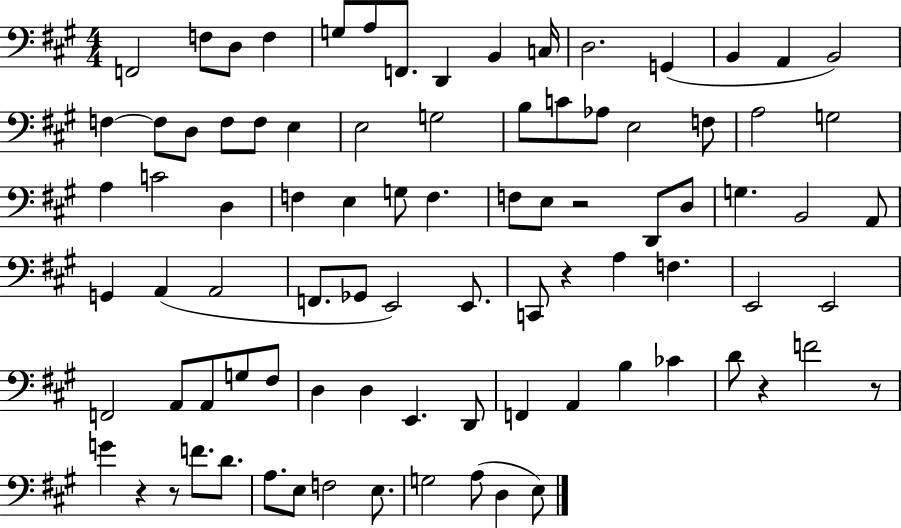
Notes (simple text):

F2/h F3/e D3/e F3/q G3/e A3/e F2/e. D2/q B2/q C3/s D3/h. G2/q B2/q A2/q B2/h F3/q F3/e D3/e F3/e F3/e E3/q E3/h G3/h B3/e C4/e Ab3/e E3/h F3/e A3/h G3/h A3/q C4/h D3/q F3/q E3/q G3/e F3/q. F3/e E3/e R/h D2/e D3/e G3/q. B2/h A2/e G2/q A2/q A2/h F2/e. Gb2/e E2/h E2/e. C2/e R/q A3/q F3/q. E2/h E2/h F2/h A2/e A2/e G3/e F#3/e D3/q D3/q E2/q. D2/e F2/q A2/q B3/q Cb4/q D4/e R/q F4/h R/e G4/q R/q R/e F4/e. D4/e. A3/e. E3/e F3/h E3/e. G3/h A3/e D3/q E3/e